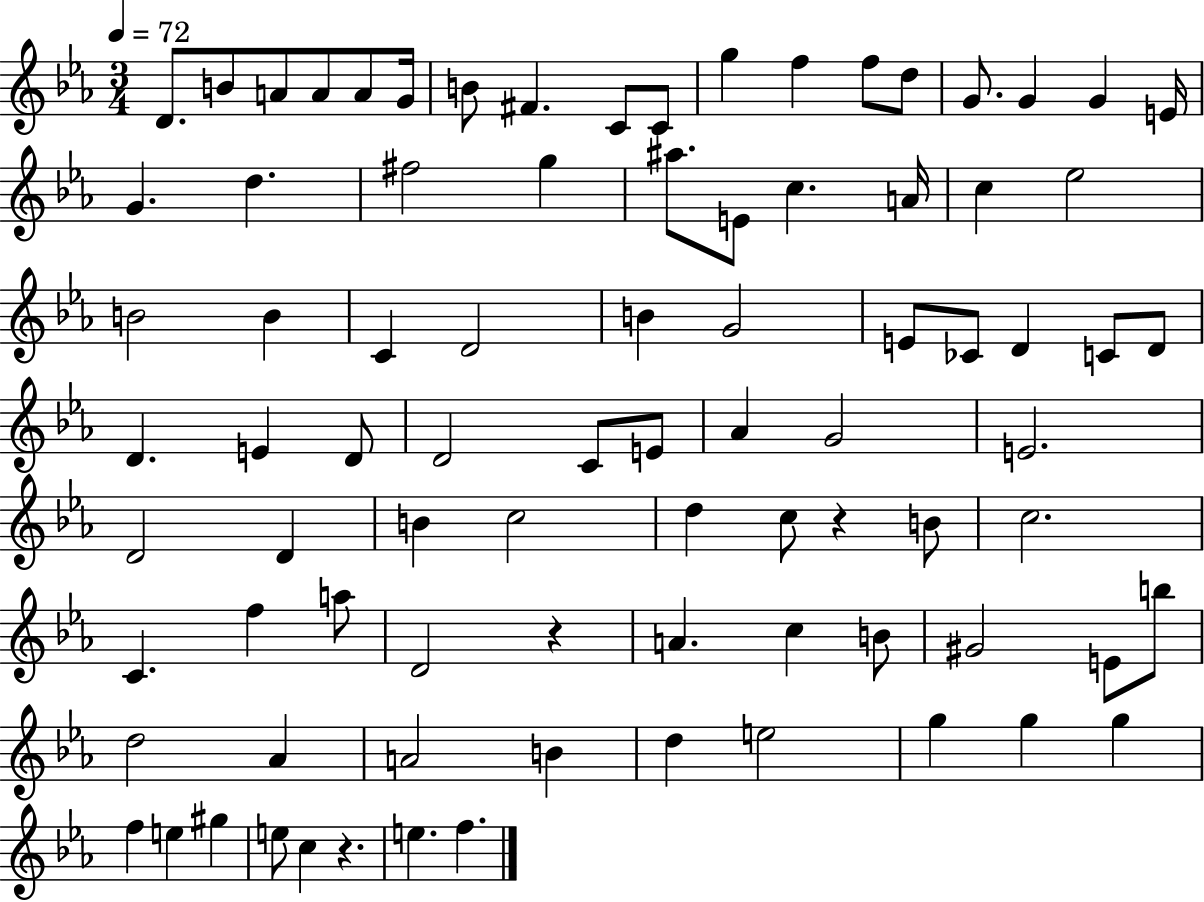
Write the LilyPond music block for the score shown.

{
  \clef treble
  \numericTimeSignature
  \time 3/4
  \key ees \major
  \tempo 4 = 72
  d'8. b'8 a'8 a'8 a'8 g'16 | b'8 fis'4. c'8 c'8 | g''4 f''4 f''8 d''8 | g'8. g'4 g'4 e'16 | \break g'4. d''4. | fis''2 g''4 | ais''8. e'8 c''4. a'16 | c''4 ees''2 | \break b'2 b'4 | c'4 d'2 | b'4 g'2 | e'8 ces'8 d'4 c'8 d'8 | \break d'4. e'4 d'8 | d'2 c'8 e'8 | aes'4 g'2 | e'2. | \break d'2 d'4 | b'4 c''2 | d''4 c''8 r4 b'8 | c''2. | \break c'4. f''4 a''8 | d'2 r4 | a'4. c''4 b'8 | gis'2 e'8 b''8 | \break d''2 aes'4 | a'2 b'4 | d''4 e''2 | g''4 g''4 g''4 | \break f''4 e''4 gis''4 | e''8 c''4 r4. | e''4. f''4. | \bar "|."
}